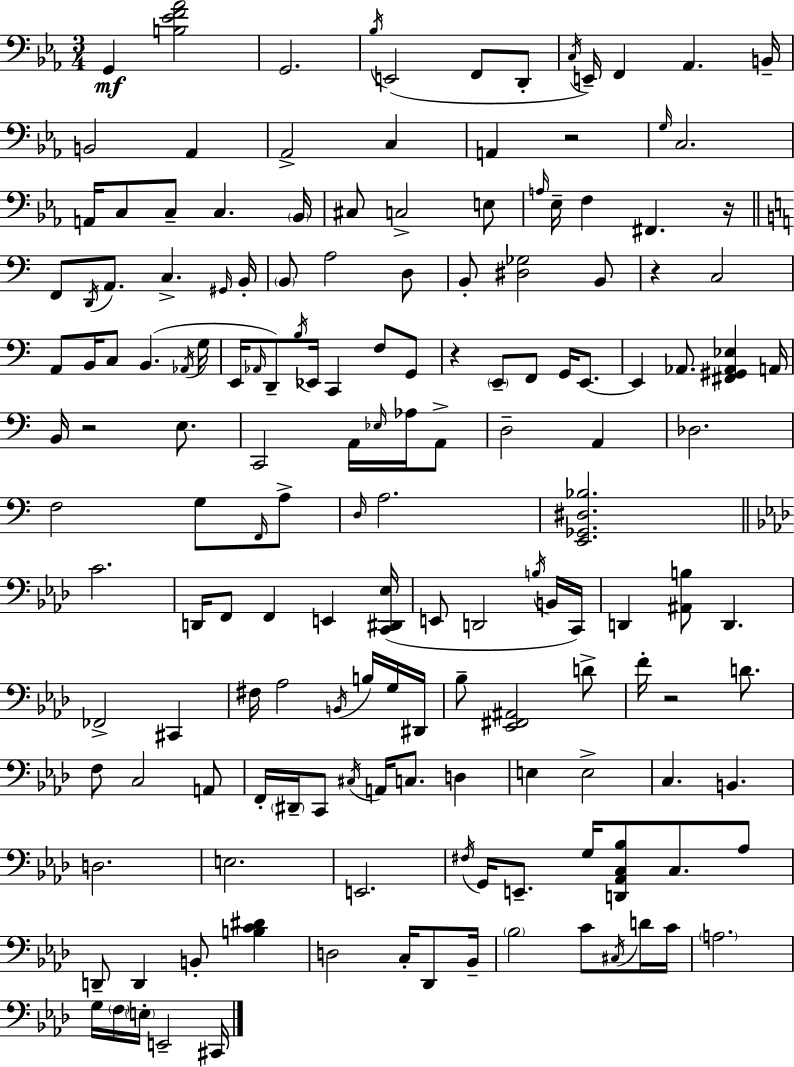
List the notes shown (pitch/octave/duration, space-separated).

G2/q [B3,Eb4,F4,Ab4]/h G2/h. {Bb3/s} E2/h F2/e D2/e {C3/s} E2/s F2/q Ab2/q. B2/s B2/h Ab2/q Ab2/h C3/q A2/q R/h {G3/s} C3/h. A2/s C3/e C3/e C3/q. Bb2/s C#3/e C3/h E3/e {A3/s} Eb3/s F3/q F#2/q. R/s F2/e {D2/s} A2/e. C3/q. {G#2/s} B2/s B2/e A3/h D3/e B2/e [D#3,Gb3]/h B2/e R/q C3/h A2/e B2/s C3/e B2/q. {Ab2/s} G3/s E2/s {Ab2/s} D2/e {B3/s} Eb2/s C2/q F3/e G2/e R/q E2/e F2/e G2/s E2/e. E2/q Ab2/e. [F#2,G#2,Ab2,Eb3]/q A2/s B2/s R/h E3/e. C2/h A2/s {Eb3/s} Ab3/s A2/e D3/h A2/q Db3/h. F3/h G3/e {F2/s} A3/e {D3/s} A3/h. [E2,Gb2,D#3,Bb3]/h. C4/h. D2/s F2/e F2/q E2/q [C2,D#2,Eb3]/s E2/e D2/h {B3/s} B2/s C2/s D2/q [A#2,B3]/e D2/q. Fb2/h C#2/q F#3/s Ab3/h {B2/s} B3/s G3/s D#2/s Bb3/e [Eb2,F#2,A#2]/h D4/e F4/s R/h D4/e. F3/e C3/h A2/e F2/s D#2/s C2/e {C#3/s} A2/s C3/e. D3/q E3/q E3/h C3/q. B2/q. D3/h. E3/h. E2/h. {F#3/s} G2/s E2/e. G3/s [D2,Ab2,C3,Bb3]/e C3/e. Ab3/e D2/e D2/q B2/e [B3,C4,D#4]/q D3/h C3/s Db2/e Bb2/s Bb3/h C4/e {C#3/s} D4/s C4/s A3/h. G3/s F3/s E3/s E2/h C#2/s